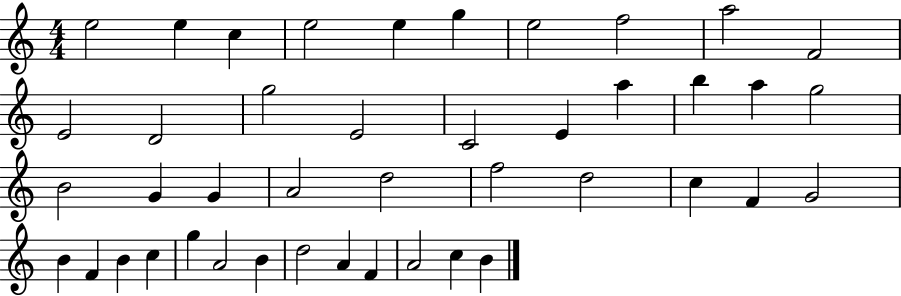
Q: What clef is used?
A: treble